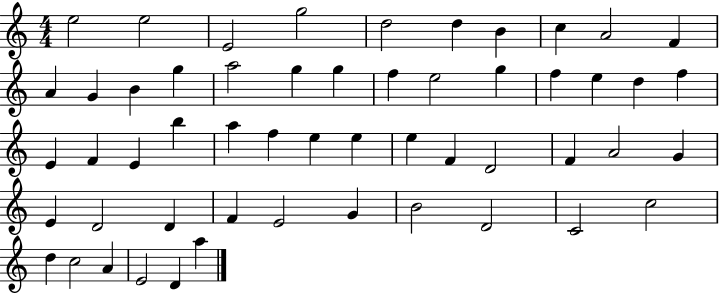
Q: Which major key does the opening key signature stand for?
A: C major